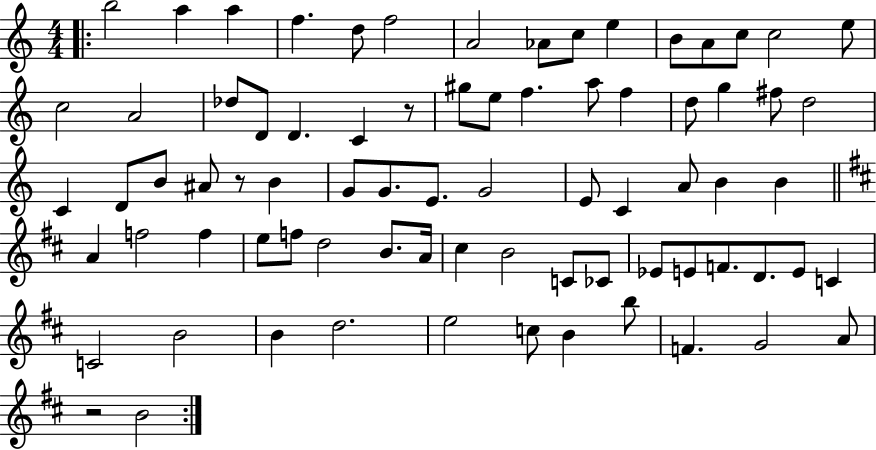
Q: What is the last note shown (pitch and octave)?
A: B4